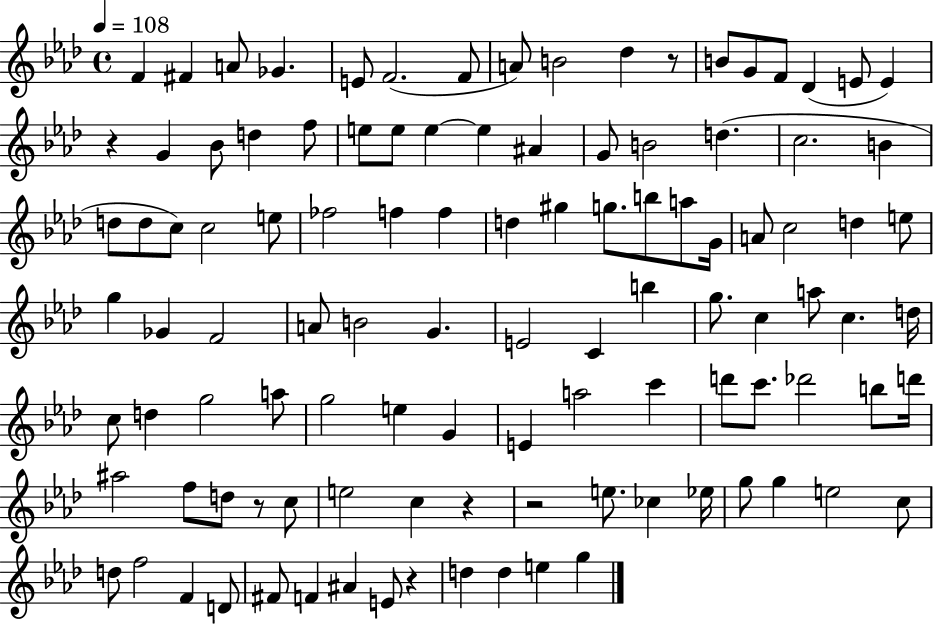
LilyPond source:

{
  \clef treble
  \time 4/4
  \defaultTimeSignature
  \key aes \major
  \tempo 4 = 108
  f'4 fis'4 a'8 ges'4. | e'8 f'2.( f'8 | a'8) b'2 des''4 r8 | b'8 g'8 f'8 des'4( e'8 e'4) | \break r4 g'4 bes'8 d''4 f''8 | e''8 e''8 e''4~ e''4 ais'4 | g'8 b'2 d''4.( | c''2. b'4 | \break d''8 d''8 c''8) c''2 e''8 | fes''2 f''4 f''4 | d''4 gis''4 g''8. b''8 a''8 g'16 | a'8 c''2 d''4 e''8 | \break g''4 ges'4 f'2 | a'8 b'2 g'4. | e'2 c'4 b''4 | g''8. c''4 a''8 c''4. d''16 | \break c''8 d''4 g''2 a''8 | g''2 e''4 g'4 | e'4 a''2 c'''4 | d'''8 c'''8. des'''2 b''8 d'''16 | \break ais''2 f''8 d''8 r8 c''8 | e''2 c''4 r4 | r2 e''8. ces''4 ees''16 | g''8 g''4 e''2 c''8 | \break d''8 f''2 f'4 d'8 | fis'8 f'4 ais'4 e'8 r4 | d''4 d''4 e''4 g''4 | \bar "|."
}